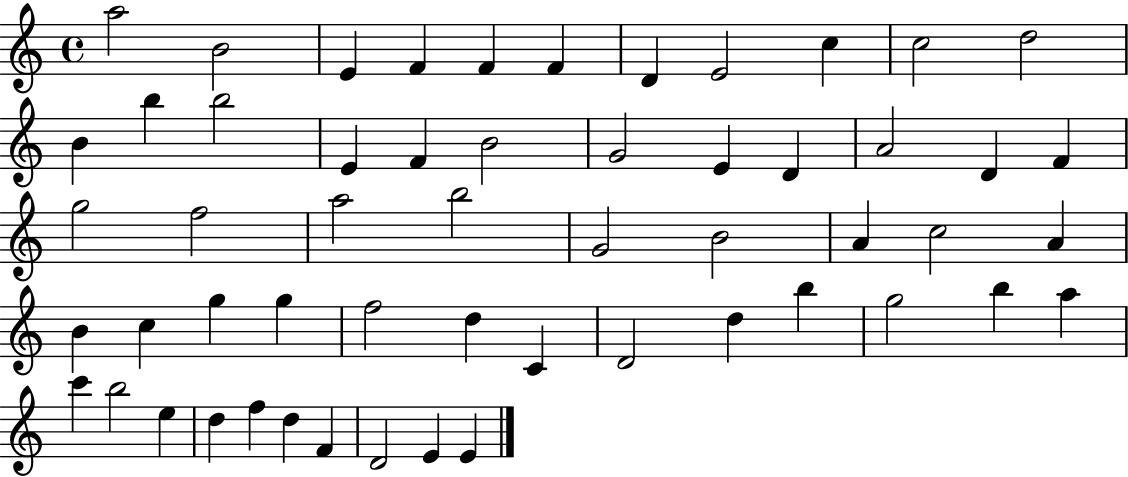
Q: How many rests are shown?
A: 0